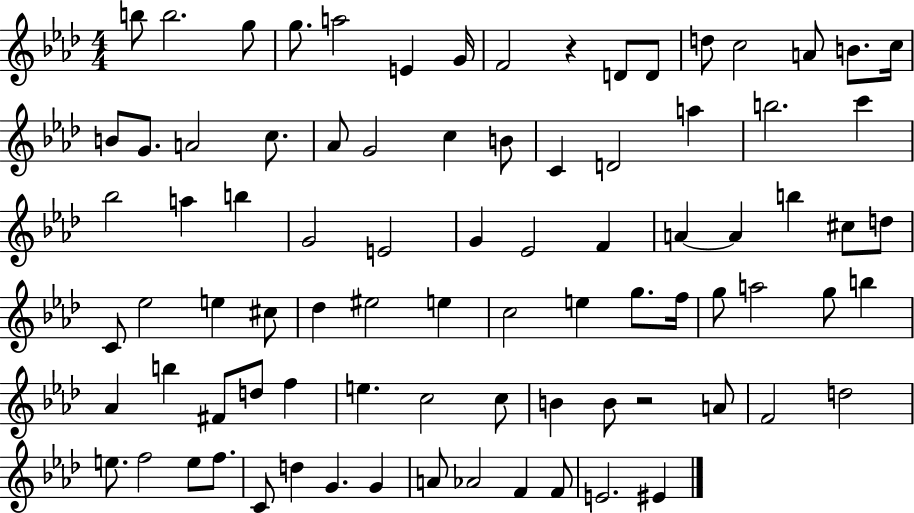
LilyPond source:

{
  \clef treble
  \numericTimeSignature
  \time 4/4
  \key aes \major
  b''8 b''2. g''8 | g''8. a''2 e'4 g'16 | f'2 r4 d'8 d'8 | d''8 c''2 a'8 b'8. c''16 | \break b'8 g'8. a'2 c''8. | aes'8 g'2 c''4 b'8 | c'4 d'2 a''4 | b''2. c'''4 | \break bes''2 a''4 b''4 | g'2 e'2 | g'4 ees'2 f'4 | a'4~ a'4 b''4 cis''8 d''8 | \break c'8 ees''2 e''4 cis''8 | des''4 eis''2 e''4 | c''2 e''4 g''8. f''16 | g''8 a''2 g''8 b''4 | \break aes'4 b''4 fis'8 d''8 f''4 | e''4. c''2 c''8 | b'4 b'8 r2 a'8 | f'2 d''2 | \break e''8. f''2 e''8 f''8. | c'8 d''4 g'4. g'4 | a'8 aes'2 f'4 f'8 | e'2. eis'4 | \break \bar "|."
}